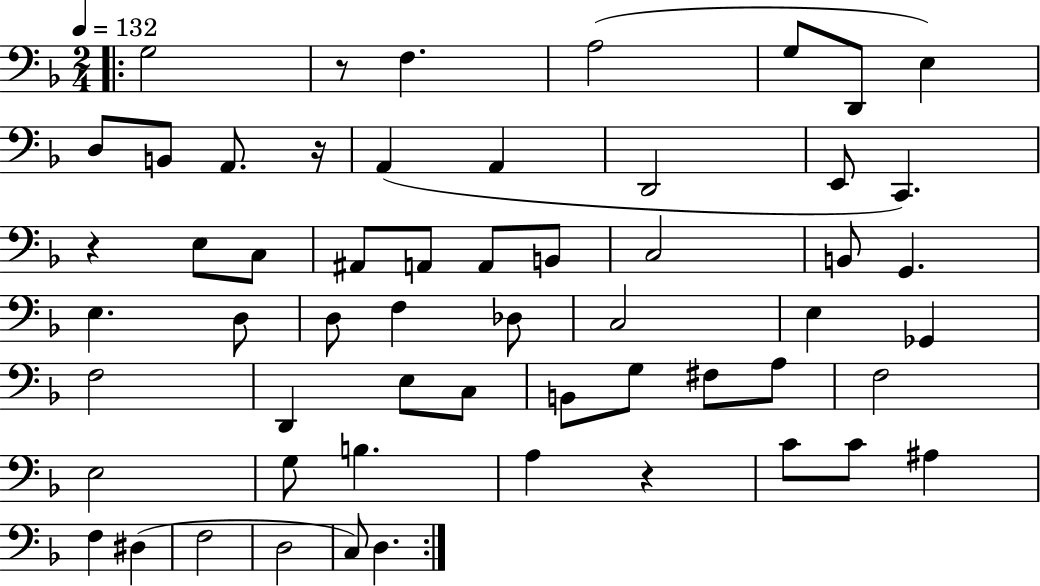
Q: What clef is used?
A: bass